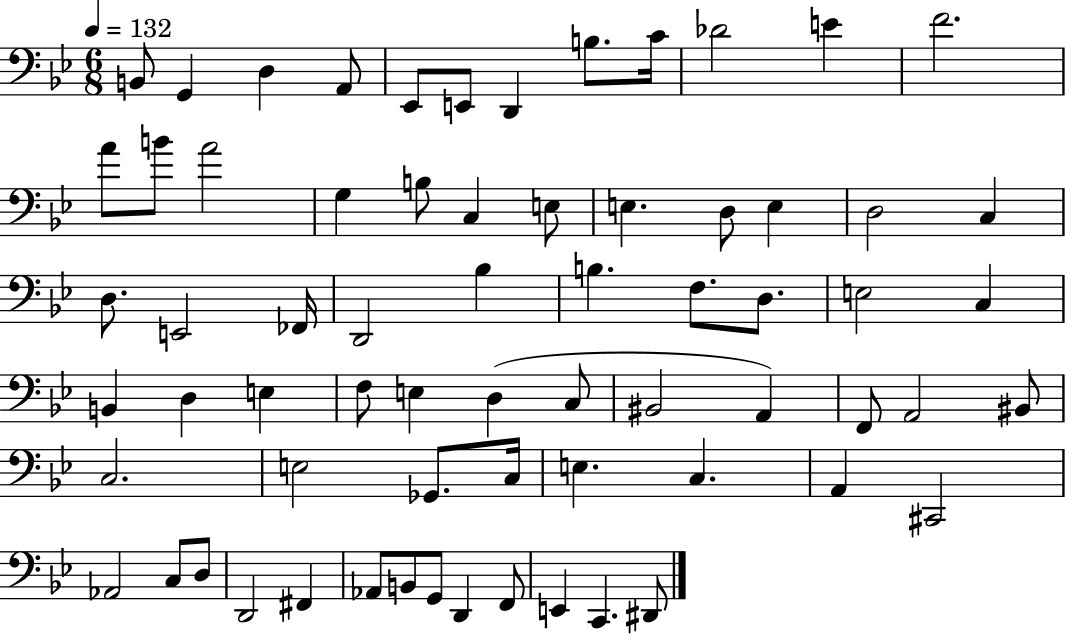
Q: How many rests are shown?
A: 0